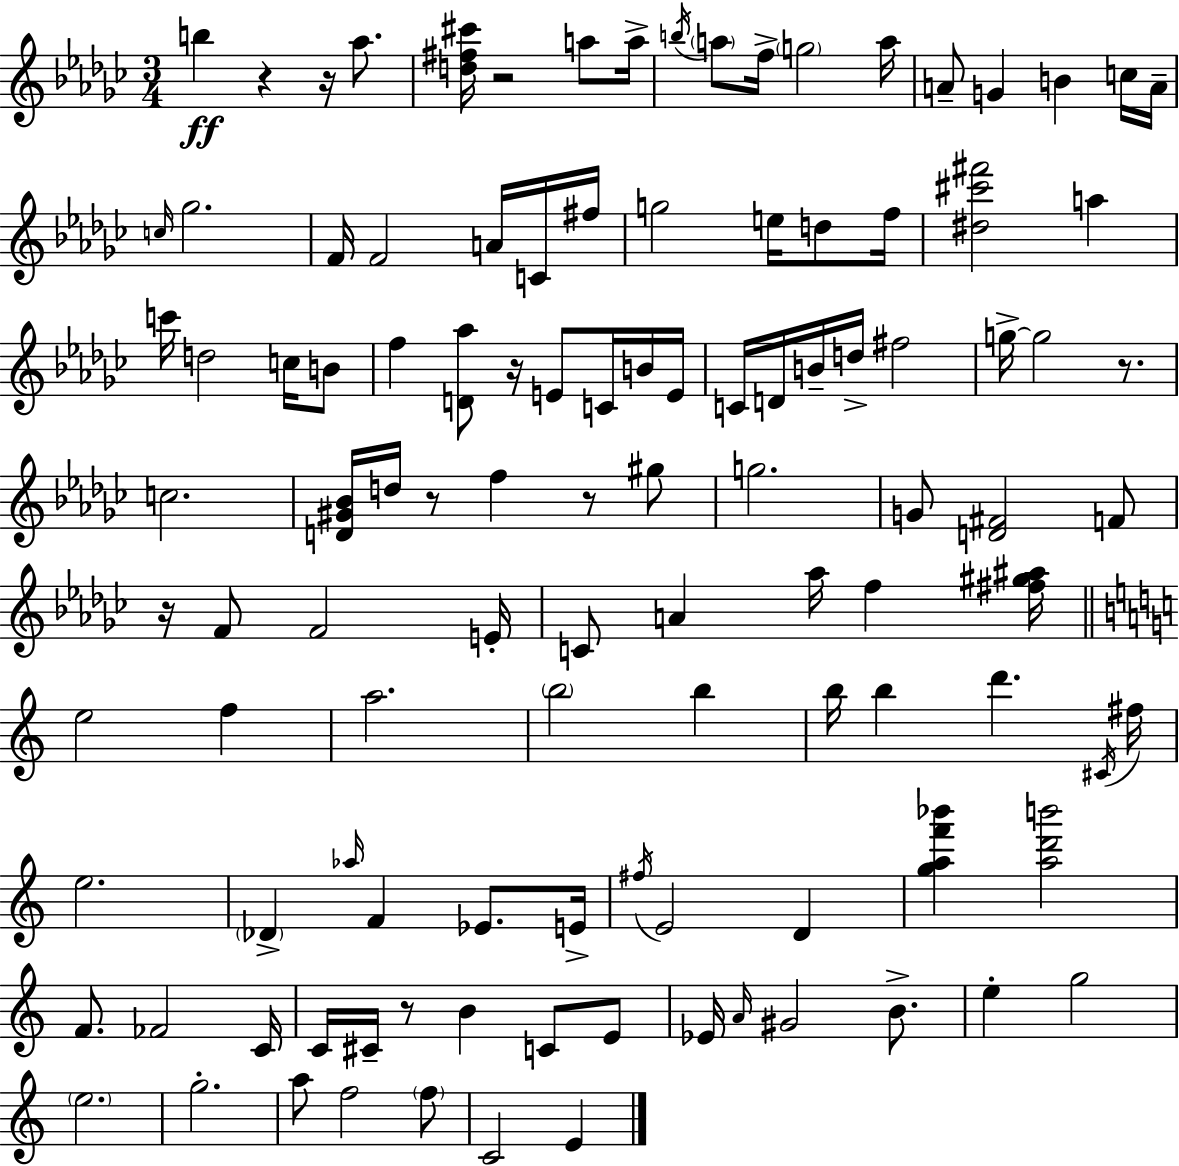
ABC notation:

X:1
T:
M:3/4
L:1/8
K:Ebm
!ff!=b2 z2 z/2 a3/2 | [=d^f^c']/2 z4 =a !accent!=a/2 | {/=b/2} =a !accent!f/2 =g4 =a/2 | !tenuto!=A =G2 =B2 =c/2 !tenuto!=A/2 |
{=c/2} g6 | F/2 F4 =A/2 =C/2 ^f/2 | =g4 =e/2 =d f/2 | [^d^c'^f']4 =a2 |
=c'/2 =d4 =c/2 =B | f2 [=Da] z/2 =E =C/2 =B/2 =E/2 | =C/2 =D/2 !tenuto!=B/2 !accent!=d/2 ^f4 | !accent!=g/2- =g4 z3/2 |
=c6 | [=D^GB]/2 =d/2 z f2 z ^g | =g6 | =G [=D^F]4 =F |
z/2 F F4 .=E/2 | =C =A2 _a/2 f2 [^f^g^a]/2 ||
K:C
e4 f2 | a6 | b4 b2 | b/2 b2 d'3 {/^C/2} ^f/2 |
e6 | !accent!_D2 {_a/2} F2 _E3/2 !accent!=E/2 | {/^f/2} E4 D2 | [gaf'_b']2 [ad'=b']4 |
F3/2 _F4 C/2 | C/2 !tenuto!^C/2 z B2 =C E | _E/2 {A/2} ^G4 !accent!B3/2 | .e2 g4 |
e6 | .g6 | a f4 f | C4 E2 |]